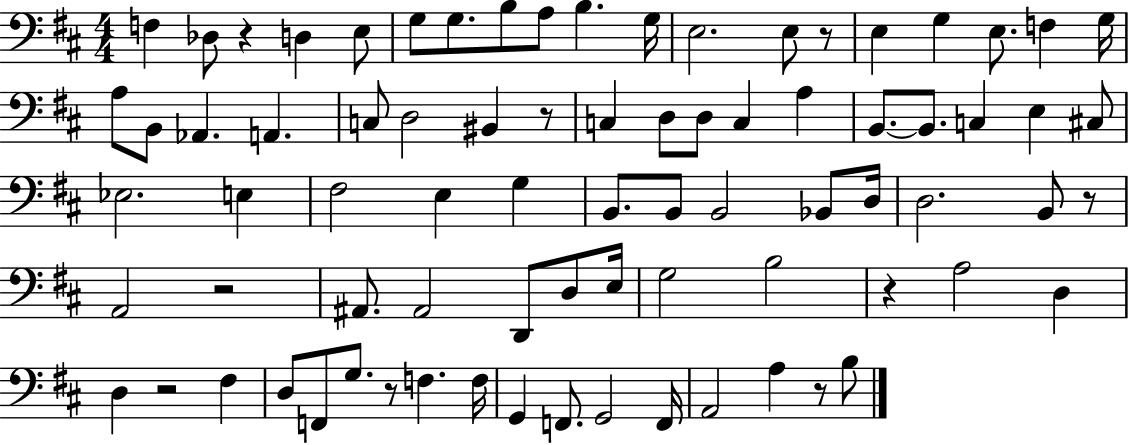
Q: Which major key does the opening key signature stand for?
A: D major